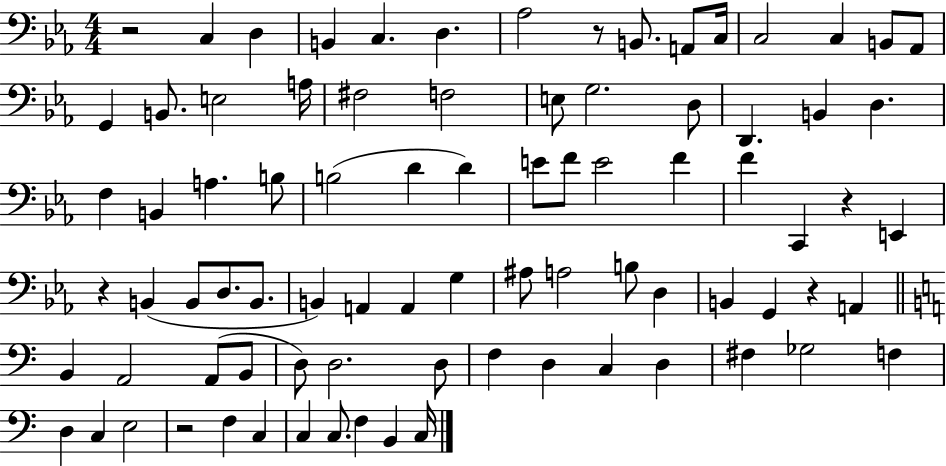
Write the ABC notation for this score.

X:1
T:
M:4/4
L:1/8
K:Eb clef=bass
z4 C,2 D,2 | =B,,2 C,3 D,3 | A,4 z =B,,3/2 =A,, C,/2 | C,4 C,2 =B,, A,, |
G,,2 =B,,3/2 =E,4 =A,/2 | ^F,4 =F,4 | =E, G,6 D, | D,,3 =B,,2 D,3 |
F,2 =B,,2 =A,3 =B, | (=B,4 D2 D2) | =E F =E4 F2 | F2 C,,2 z2 =E,,2 |
z2 (=B,,2 =B,, D,3/2 =B,,3/2 | =B,,2) =A,,2 =A,,2 G,2 | ^A, =A,4 =B, D,2 | =B,,2 G,,2 z2 =A,,2 ||
K:C clef=bass
B,,2 A,,4 (A,, B,, | D,) D,6 D, | F,2 D,2 C,2 D,2 | ^F,2 _G,4 =F,2 |
D,2 C,2 E,4 | z4 F,2 C,2 | C,2 C,3/2 F,2 B,,2 C,/2 |]